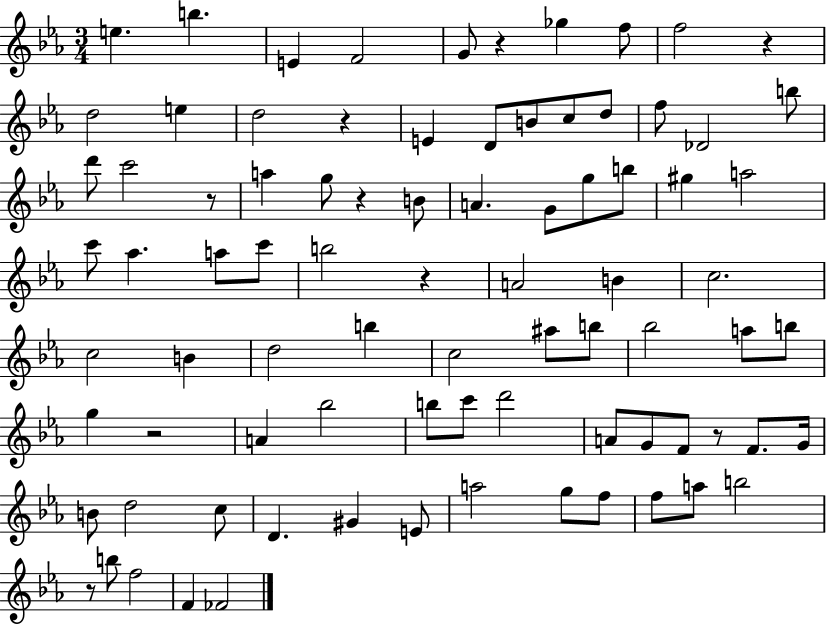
{
  \clef treble
  \numericTimeSignature
  \time 3/4
  \key ees \major
  e''4. b''4. | e'4 f'2 | g'8 r4 ges''4 f''8 | f''2 r4 | \break d''2 e''4 | d''2 r4 | e'4 d'8 b'8 c''8 d''8 | f''8 des'2 b''8 | \break d'''8 c'''2 r8 | a''4 g''8 r4 b'8 | a'4. g'8 g''8 b''8 | gis''4 a''2 | \break c'''8 aes''4. a''8 c'''8 | b''2 r4 | a'2 b'4 | c''2. | \break c''2 b'4 | d''2 b''4 | c''2 ais''8 b''8 | bes''2 a''8 b''8 | \break g''4 r2 | a'4 bes''2 | b''8 c'''8 d'''2 | a'8 g'8 f'8 r8 f'8. g'16 | \break b'8 d''2 c''8 | d'4. gis'4 e'8 | a''2 g''8 f''8 | f''8 a''8 b''2 | \break r8 b''8 f''2 | f'4 fes'2 | \bar "|."
}